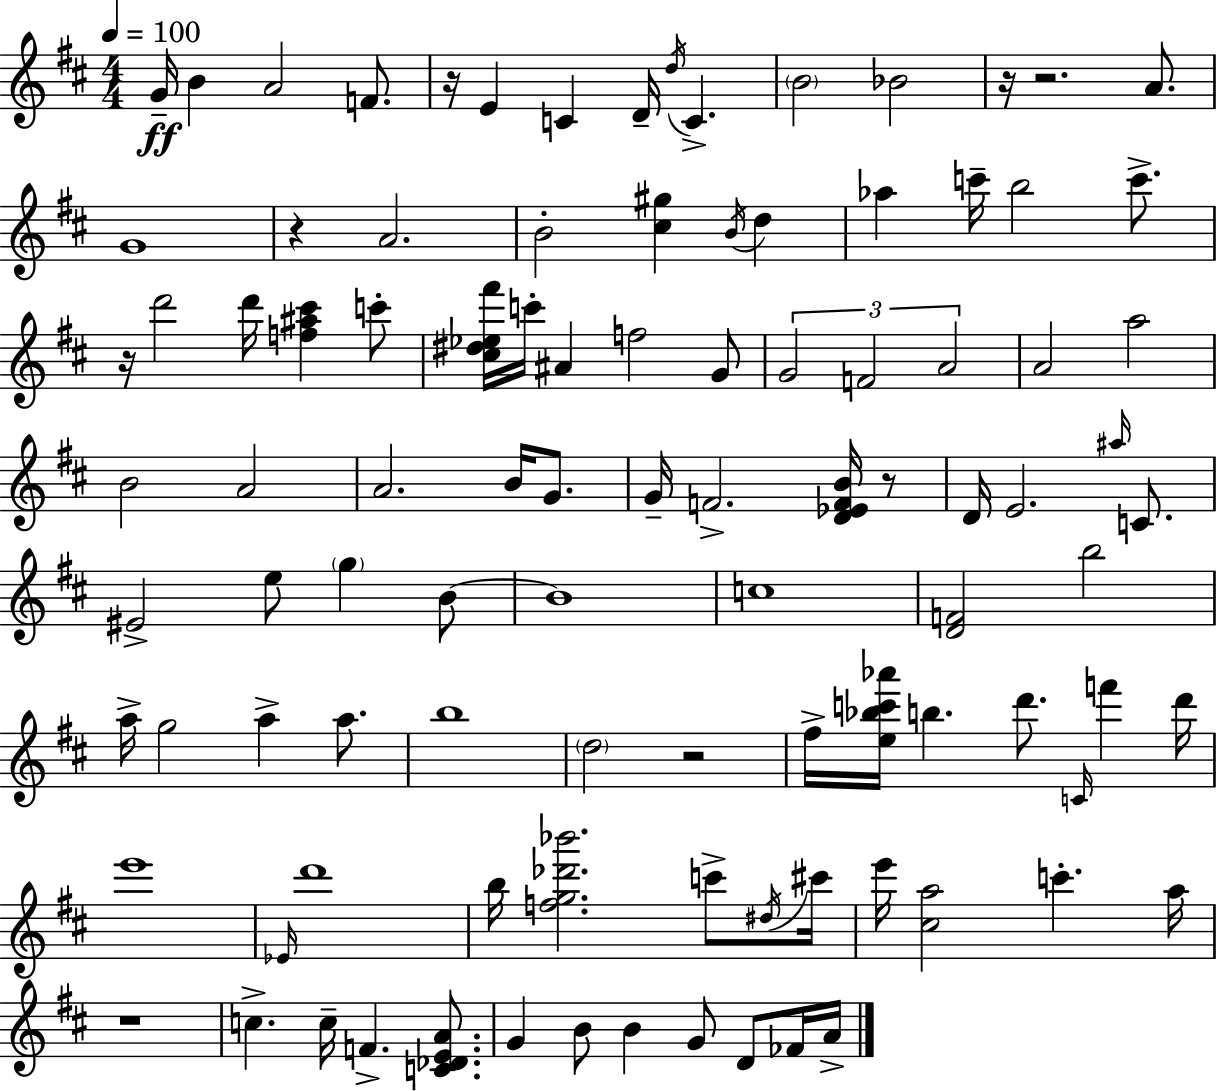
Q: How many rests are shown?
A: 8